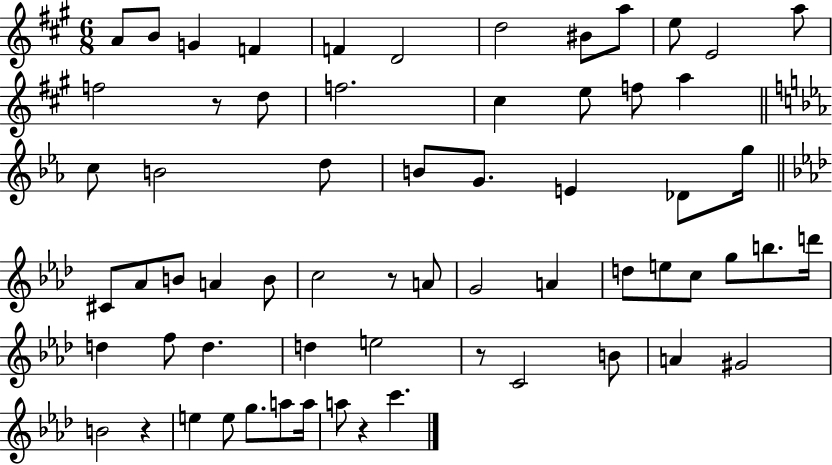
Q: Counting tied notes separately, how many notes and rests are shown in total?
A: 64